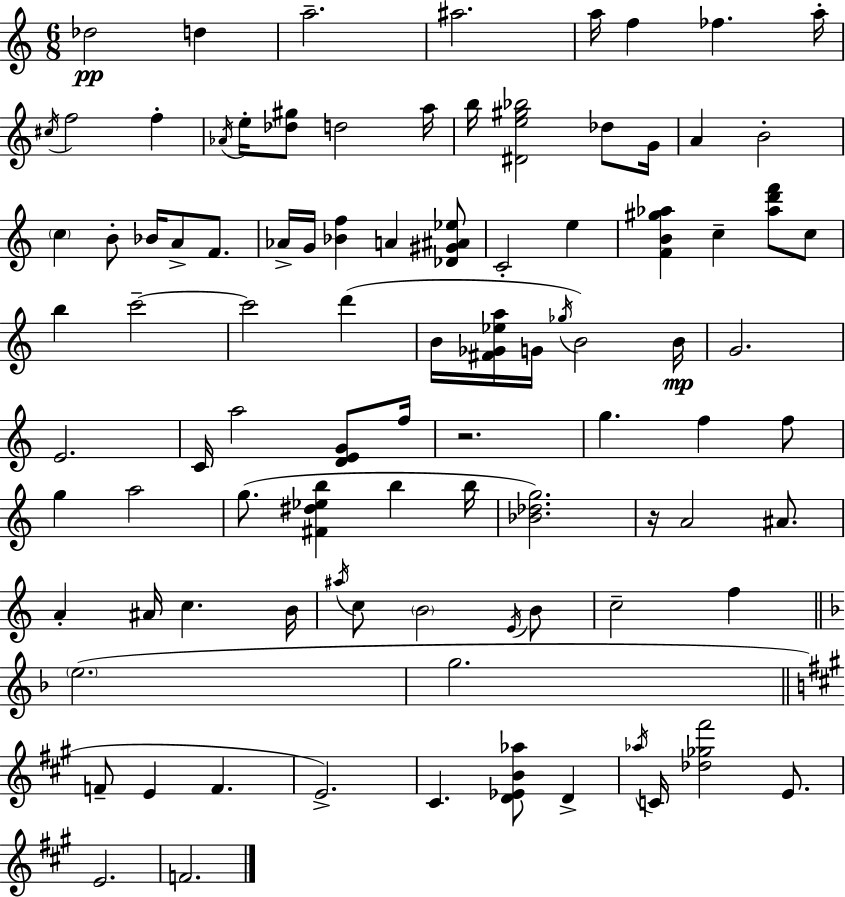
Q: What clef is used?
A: treble